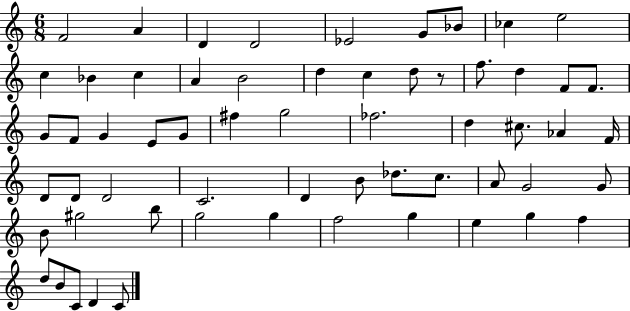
{
  \clef treble
  \numericTimeSignature
  \time 6/8
  \key c \major
  f'2 a'4 | d'4 d'2 | ees'2 g'8 bes'8 | ces''4 e''2 | \break c''4 bes'4 c''4 | a'4 b'2 | d''4 c''4 d''8 r8 | f''8. d''4 f'8 f'8. | \break g'8 f'8 g'4 e'8 g'8 | fis''4 g''2 | fes''2. | d''4 cis''8. aes'4 f'16 | \break d'8 d'8 d'2 | c'2. | d'4 b'8 des''8. c''8. | a'8 g'2 g'8 | \break b'8 gis''2 b''8 | g''2 g''4 | f''2 g''4 | e''4 g''4 f''4 | \break d''8 b'8 c'8 d'4 c'8 | \bar "|."
}